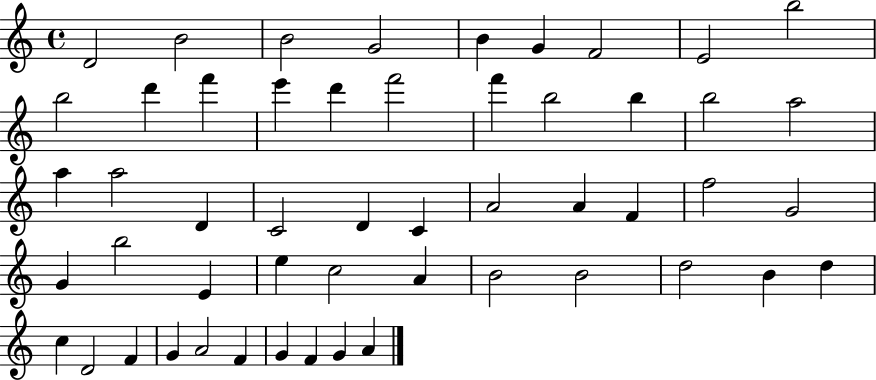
X:1
T:
M:C
L:1/8
K:C
D4 B4 | B4 G4 | B2 G2 F4 | E4 b4 |
b4 d'2 f'2 | e'2 d'2 f'4 | f'2 b4 b2 | b4 a4 |
a2 a4 D2 | C4 D2 C2 | A4 A2 F2 | f4 G4 |
G2 b4 E2 | e2 c4 A2 | B4 B4 | d4 B2 d2 |
c2 D4 F2 | G2 A4 F2 | G2 F2 G2 A2 |]